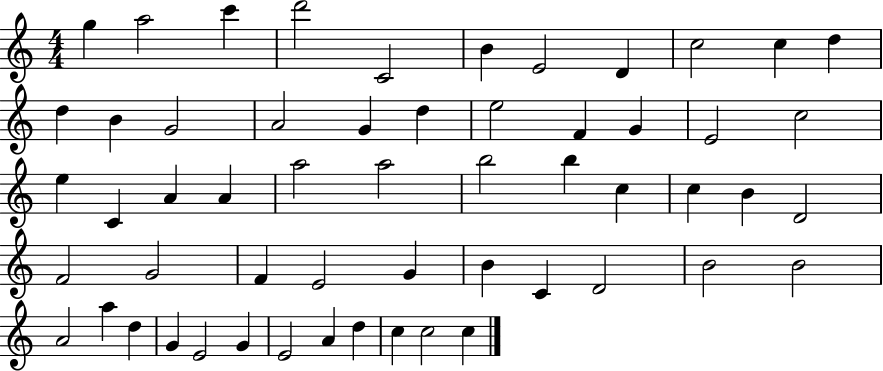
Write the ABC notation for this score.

X:1
T:
M:4/4
L:1/8
K:C
g2 a4 c'2 | d'4 C4 | B2 E4 D2 | c4 c2 d2 |
d2 B2 G4 | A4 G2 d2 | e4 F2 G2 | E4 c4 |
e2 C2 A2 A2 | a4 a4 | b4 b2 c2 | c2 B2 D4 |
F4 G4 | F2 E4 G2 | B2 C2 D4 | B4 B4 |
A4 a2 d2 | G2 E4 G2 | E4 A2 d2 | c2 c4 c2 |]